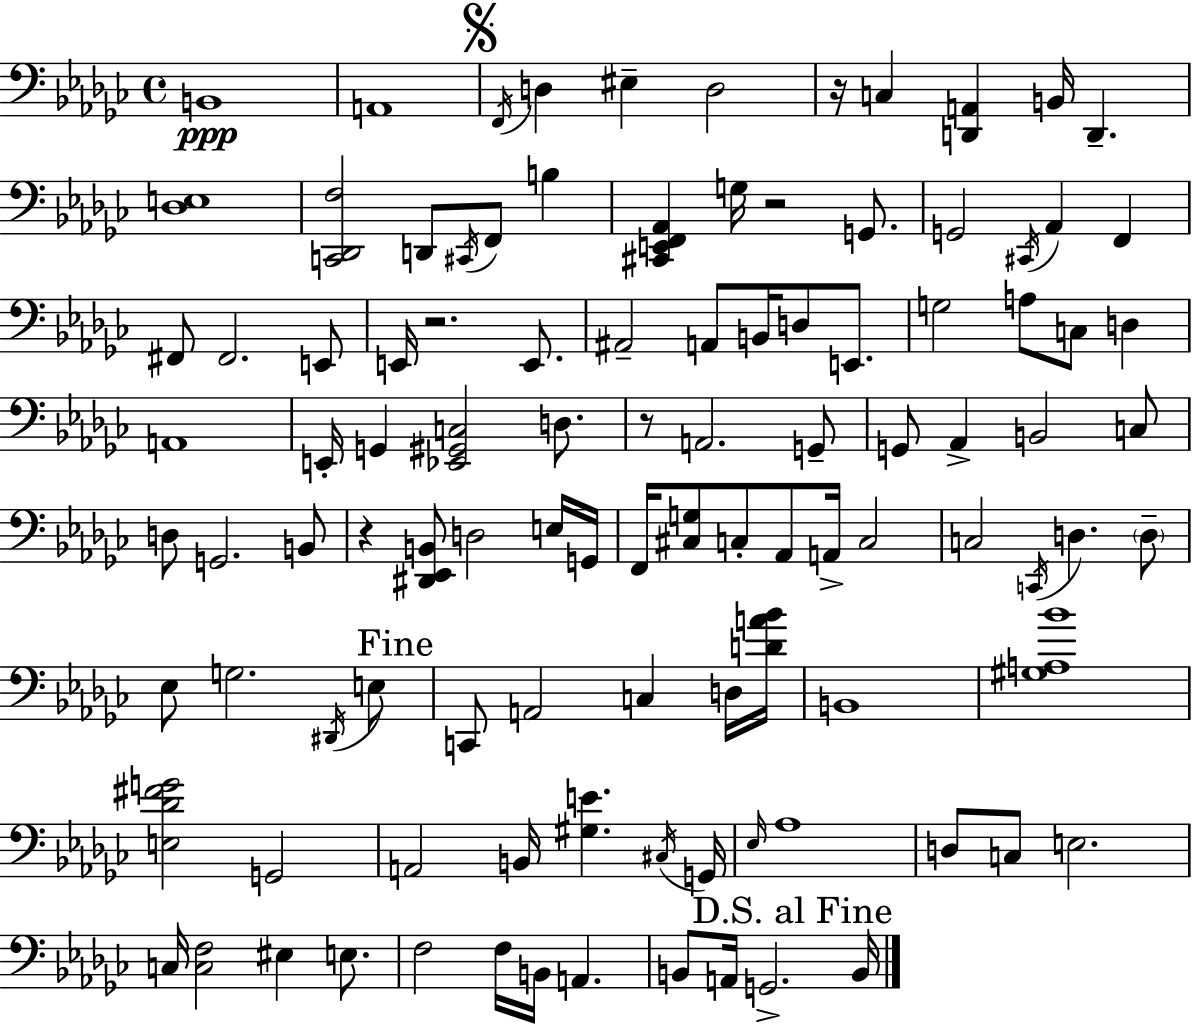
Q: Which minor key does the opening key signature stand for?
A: Eb minor